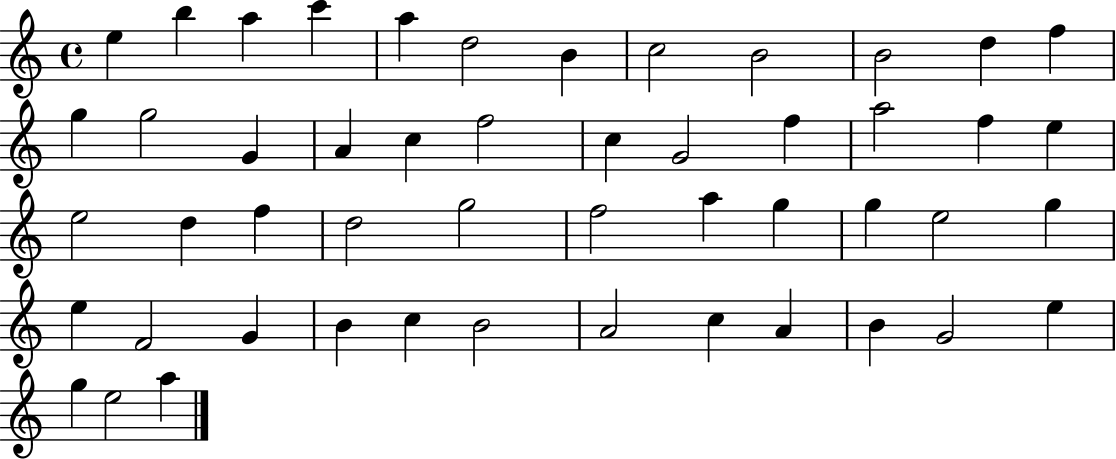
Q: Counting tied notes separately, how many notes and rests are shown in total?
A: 50